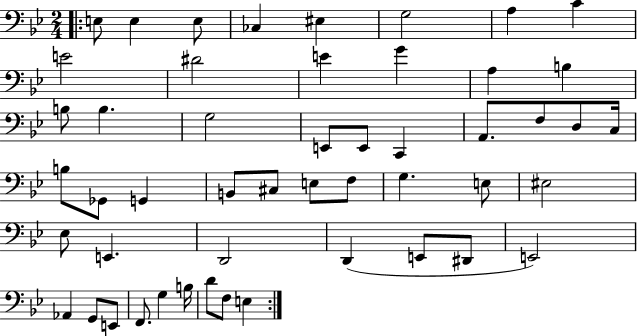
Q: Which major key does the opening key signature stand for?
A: Bb major